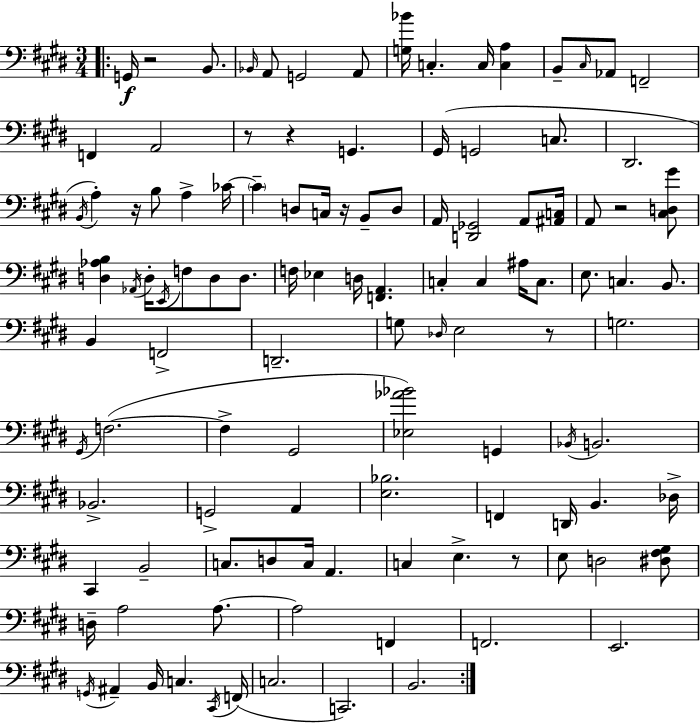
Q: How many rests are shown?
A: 8